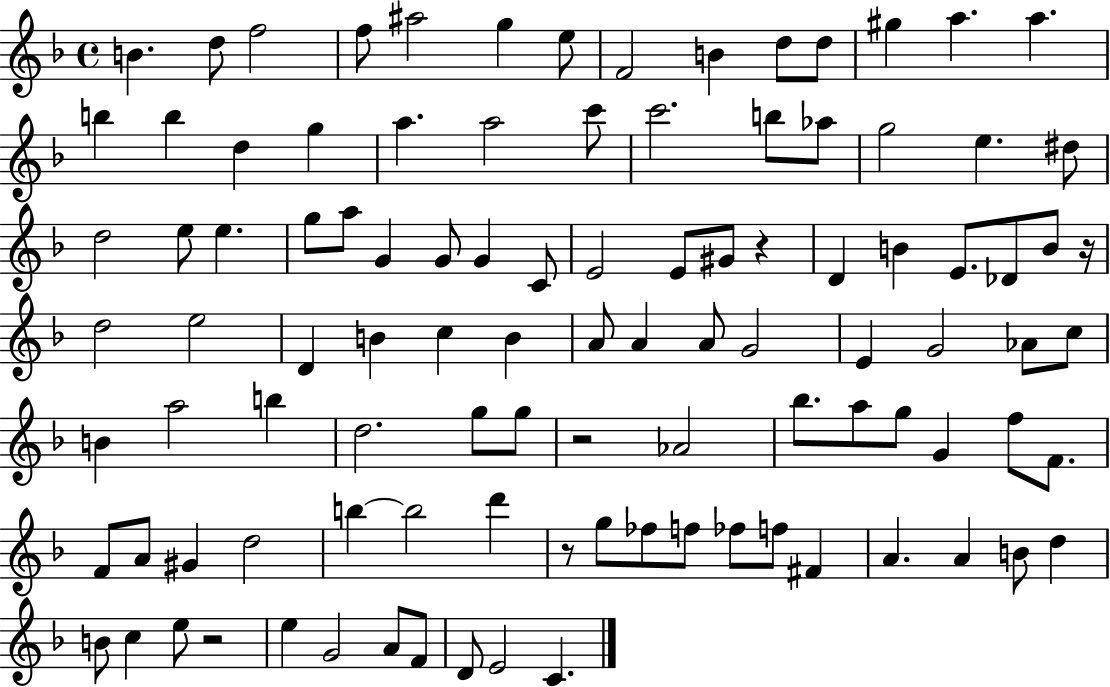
X:1
T:
M:C
L:1/8
K:F
=B3 d f4 | f ^a4 g2 e | F4 =B2 d d | ^g2 a3 a3 |
=b2 =b2 d2 g2 | a3 a4 c' | c'6 =b _a | g4 e3 ^d |
d4 e e3 | g a G2 G G2 C | E4 E ^G z2 | D2 =B2 E3/2 _D =B z/2 |
d4 e4 | D2 =B2 c2 =B2 | A A2 A G4 | E2 G4 _A c |
=B2 a4 =b2 | d6 g g | z4 _A4 | b3/2 a g G2 f F3/2 |
F A ^G2 d4 | =b2- =b4 d'2 | z g _f =f _f =f ^F2 | A3 A2 =B d2 |
=B c2 e z4 | e2 G4 A F | D E4 C3 |]